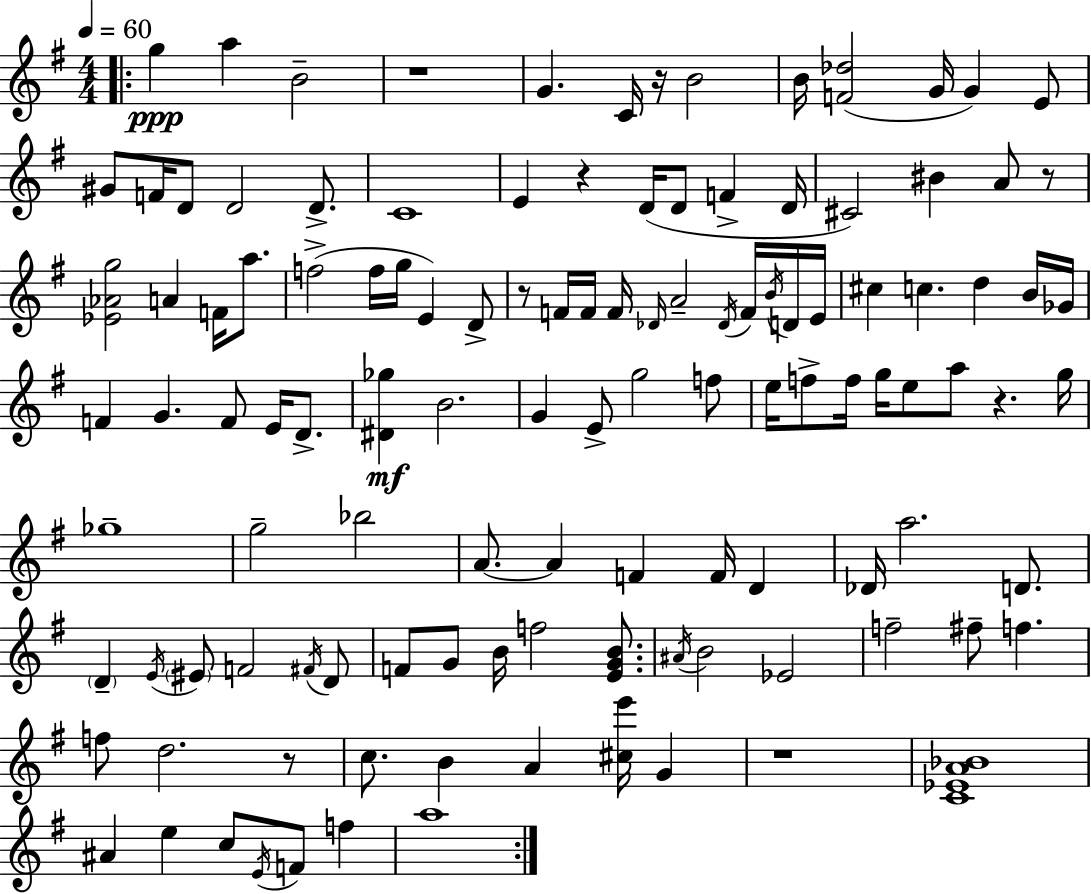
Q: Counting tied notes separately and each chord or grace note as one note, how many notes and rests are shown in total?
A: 118